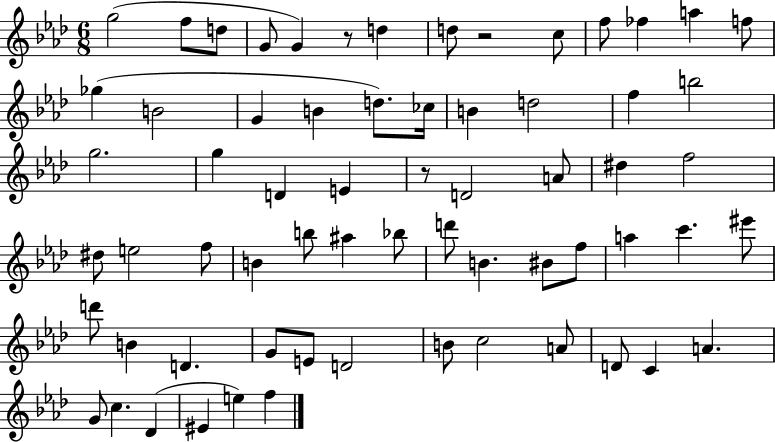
G5/h F5/e D5/e G4/e G4/q R/e D5/q D5/e R/h C5/e F5/e Fb5/q A5/q F5/e Gb5/q B4/h G4/q B4/q D5/e. Cb5/s B4/q D5/h F5/q B5/h G5/h. G5/q D4/q E4/q R/e D4/h A4/e D#5/q F5/h D#5/e E5/h F5/e B4/q B5/e A#5/q Bb5/e D6/e B4/q. B#4/e F5/e A5/q C6/q. E#6/e D6/e B4/q D4/q. G4/e E4/e D4/h B4/e C5/h A4/e D4/e C4/q A4/q. G4/e C5/q. Db4/q E#4/q E5/q F5/q